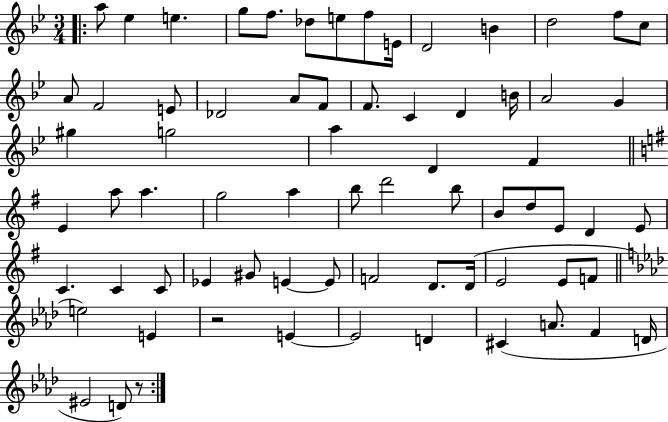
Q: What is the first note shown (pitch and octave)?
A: A5